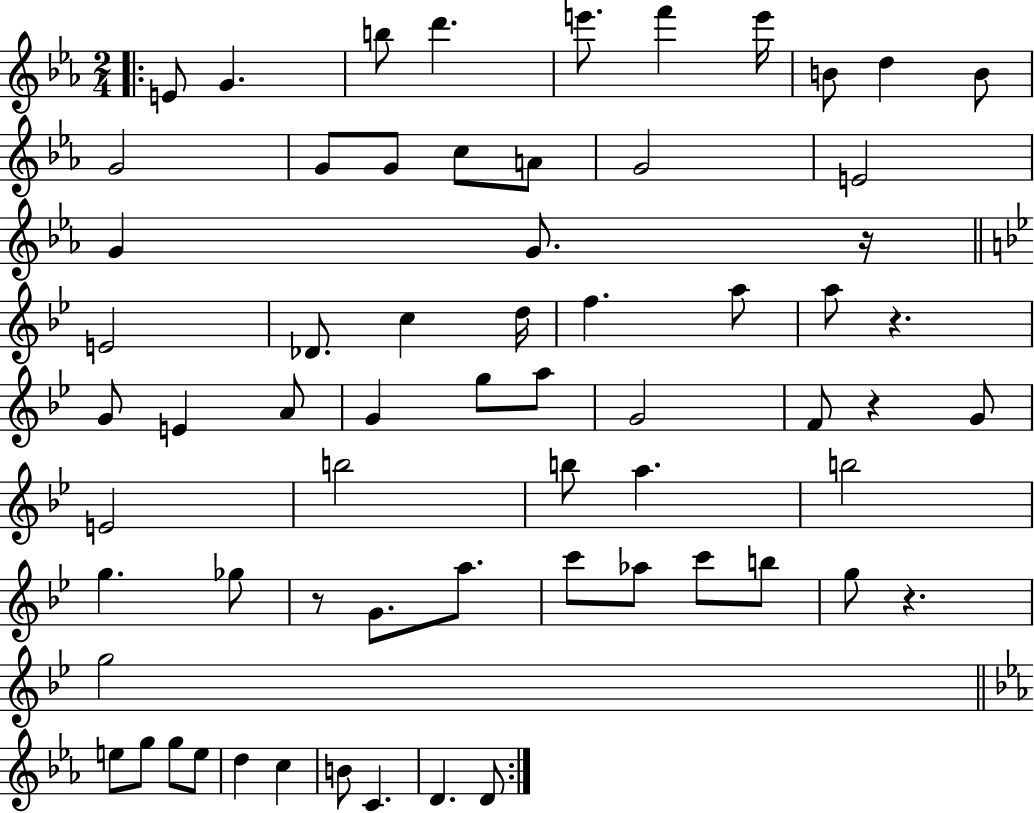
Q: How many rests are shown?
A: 5